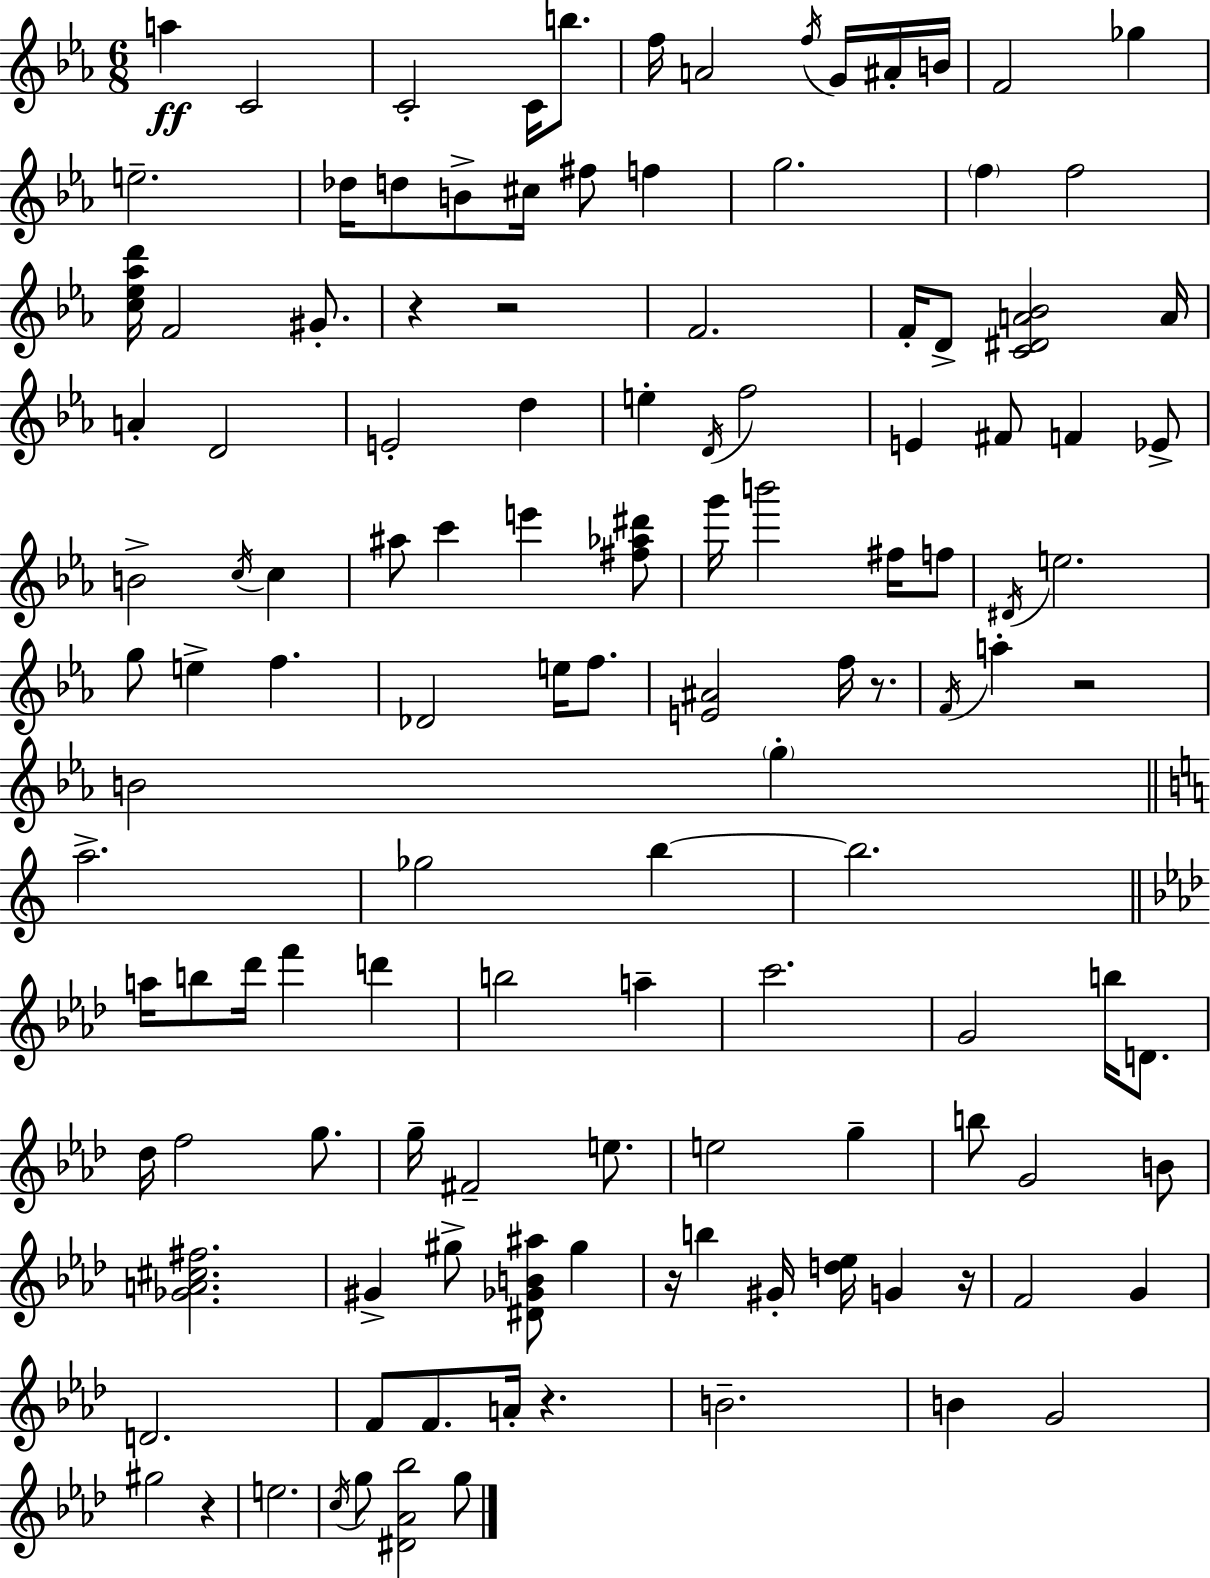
{
  \clef treble
  \numericTimeSignature
  \time 6/8
  \key c \minor
  a''4\ff c'2 | c'2-. c'16 b''8. | f''16 a'2 \acciaccatura { f''16 } g'16 ais'16-. b'16 | f'2 ges''4 | \break e''2.-- | des''16 d''8 b'8-> cis''16 fis''8 f''4 | g''2. | \parenthesize f''4 f''2 | \break <c'' ees'' aes'' d'''>16 f'2 gis'8.-. | r4 r2 | f'2. | f'16-. d'8-> <c' dis' a' bes'>2 a'16 | \break a'4-. d'2 | e'2-. d''4 | e''4-. \acciaccatura { d'16 } f''2 | e'4 fis'8 f'4 ees'8-> | \break b'2-> \acciaccatura { c''16 } c''4 | ais''8 c'''4 e'''4 <fis'' aes'' dis'''>8 | g'''16 b'''2 fis''16 f''8 | \acciaccatura { dis'16 } e''2. | \break g''8 e''4-> f''4. | des'2 e''16 f''8. | <e' ais'>2 f''16 r8. | \acciaccatura { f'16 } a''4-. r2 | \break b'2 \parenthesize g''4-. | \bar "||" \break \key a \minor a''2.-> | ges''2 b''4~ | b''2. | \bar "||" \break \key aes \major a''16 b''8 des'''16 f'''4 d'''4 | b''2 a''4-- | c'''2. | g'2 b''16 d'8. | \break des''16 f''2 g''8. | g''16-- fis'2-- e''8. | e''2 g''4-- | b''8 g'2 b'8 | \break <ges' a' cis'' fis''>2. | gis'4-> gis''8-> <dis' ges' b' ais''>8 gis''4 | r16 b''4 gis'16-. <d'' ees''>16 g'4 r16 | f'2 g'4 | \break d'2. | f'8 f'8. a'16-. r4. | b'2.-- | b'4 g'2 | \break gis''2 r4 | e''2. | \acciaccatura { c''16 } g''8 <dis' aes' bes''>2 g''8 | \bar "|."
}